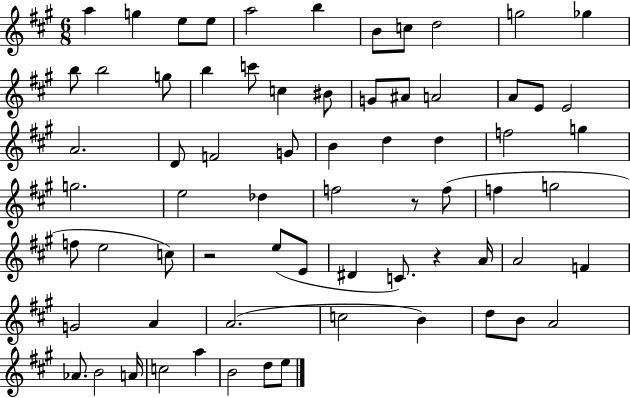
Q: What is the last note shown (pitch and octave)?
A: E5